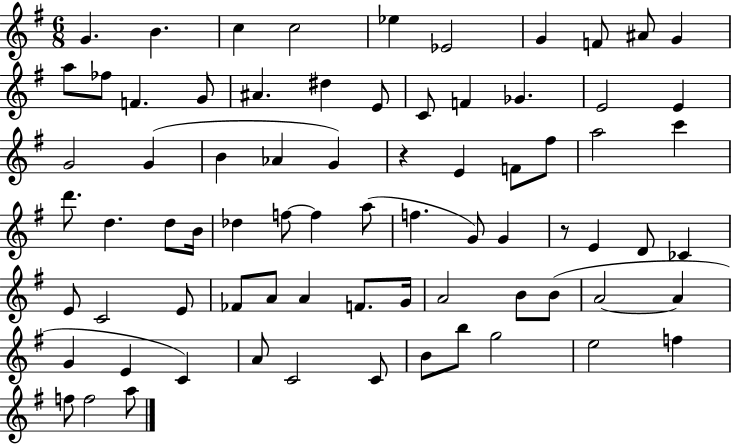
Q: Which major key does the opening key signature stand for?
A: G major